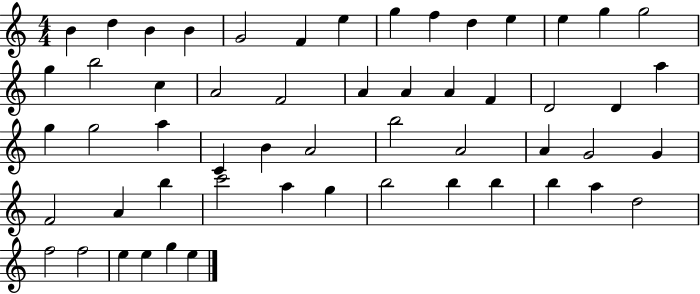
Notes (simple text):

B4/q D5/q B4/q B4/q G4/h F4/q E5/q G5/q F5/q D5/q E5/q E5/q G5/q G5/h G5/q B5/h C5/q A4/h F4/h A4/q A4/q A4/q F4/q D4/h D4/q A5/q G5/q G5/h A5/q C4/q B4/q A4/h B5/h A4/h A4/q G4/h G4/q F4/h A4/q B5/q C6/h A5/q G5/q B5/h B5/q B5/q B5/q A5/q D5/h F5/h F5/h E5/q E5/q G5/q E5/q